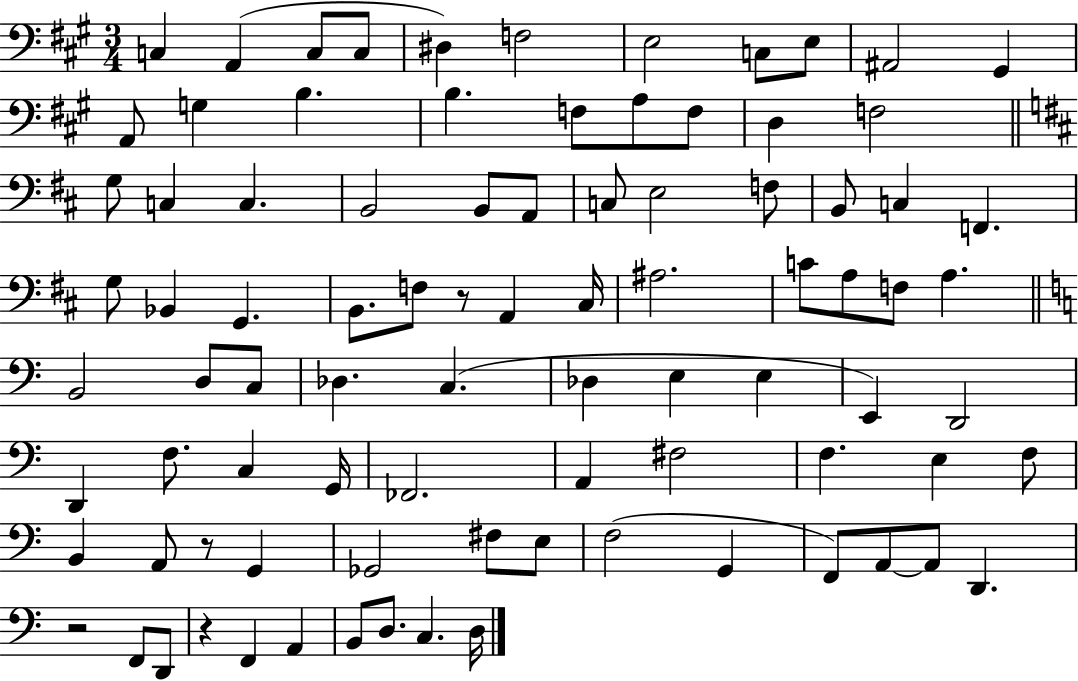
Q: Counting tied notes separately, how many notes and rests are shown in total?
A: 88